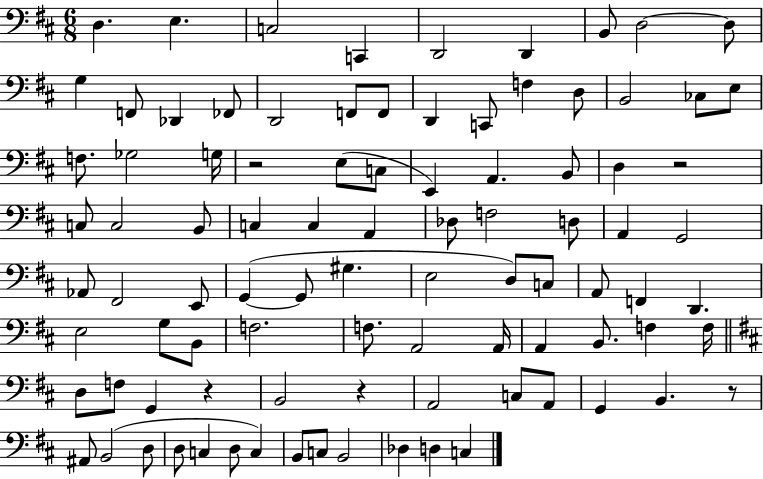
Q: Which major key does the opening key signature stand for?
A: D major